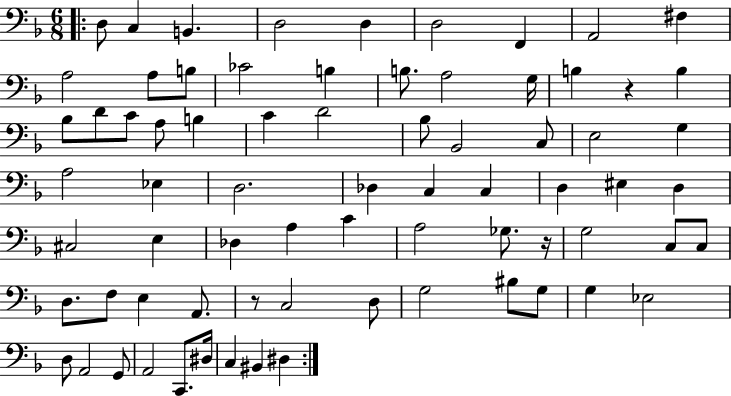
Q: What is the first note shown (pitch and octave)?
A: D3